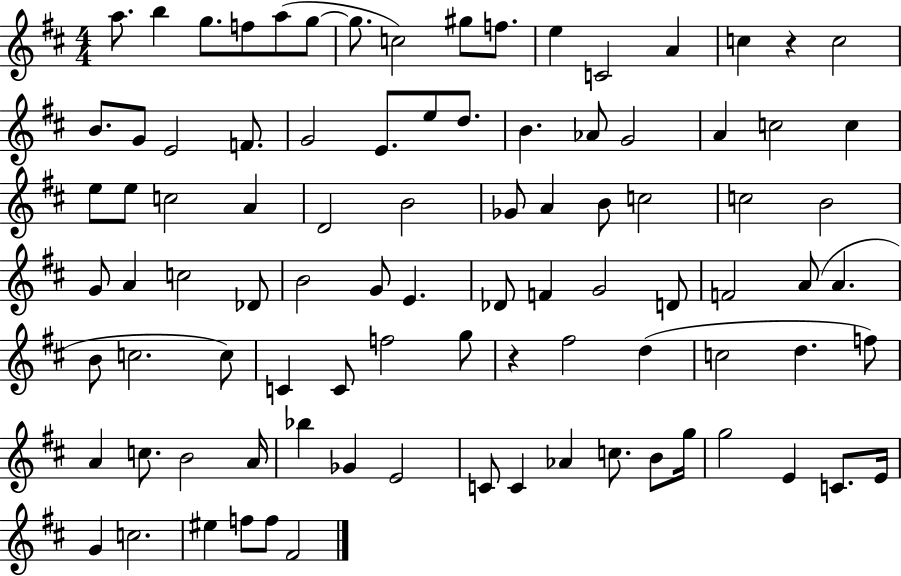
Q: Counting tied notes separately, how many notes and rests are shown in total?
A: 92